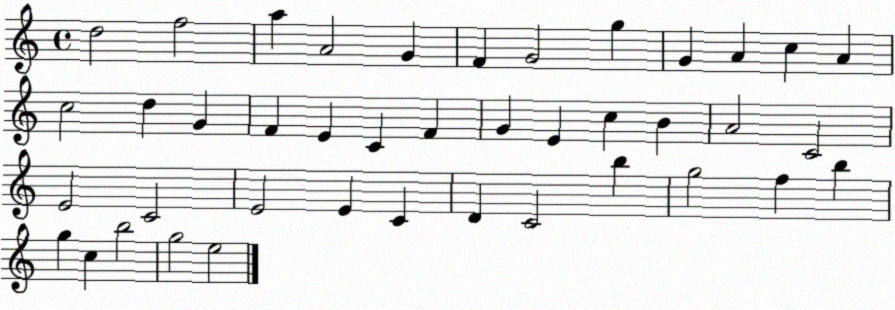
X:1
T:
M:C
L:1/8
K:C
d4 f4 | a2 A4 G2 | F2 G4 g2 | G2 A2 c2 A2 |
c4 d2 G2 | F2 E2 C2 F2 | G2 E2 c2 B2 | A4 C4 |
E4 C4 | E4 E2 C2 | D2 C4 b2 | g4 f2 b2 |
g2 c2 b4 | g4 e4 |]